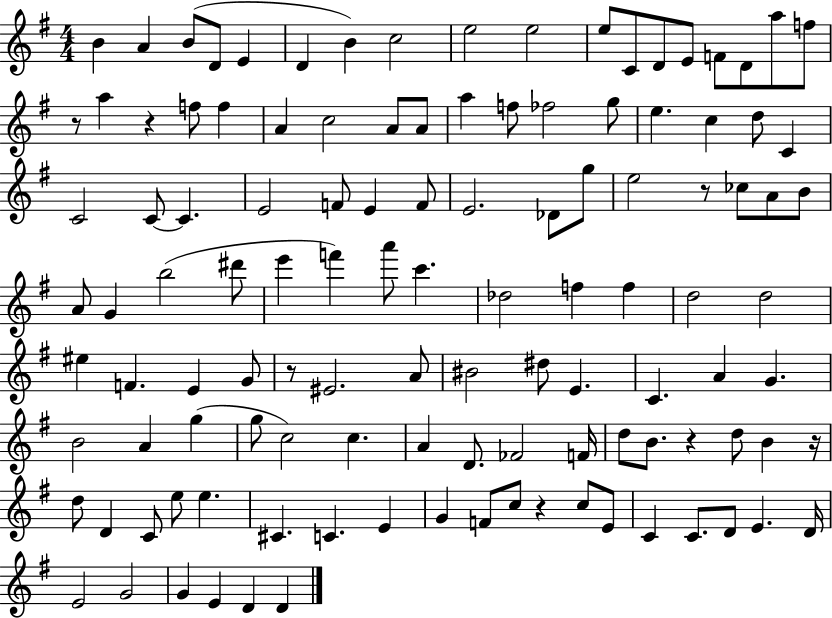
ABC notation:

X:1
T:
M:4/4
L:1/8
K:G
B2 A2 (B D E2 | D2 B2) c4 | e4 e4 | e C D E =F D a =f |
z a2 z2 =f =f2 | A2 c4 A A | a2 =f _f4 g | e3 c2 d C2 |
C4 C- C3 | E4 =F E2 =F | E6 _D g | e4 z _c A B |
A G2 (b4 ^d' | e'2 =f'2) a' c'3 | _d4 =f2 =f2 | d4 d4 |
^e2 =F3 =E2 G | z ^E6 A | ^B4 ^d E3 | C3 A2 G3 |
B4 A2 (g2 | g c4) c3 | A2 D3/2 _F4 =F/2 | d B3/2 z2 d B2 z/2 |
d D2 C e e3 | ^C3 =C3 E2 | G2 =F c z2 c E | C2 C3/2 D E3 D/2 |
E4 G4 | G2 E2 D2 D2 |]